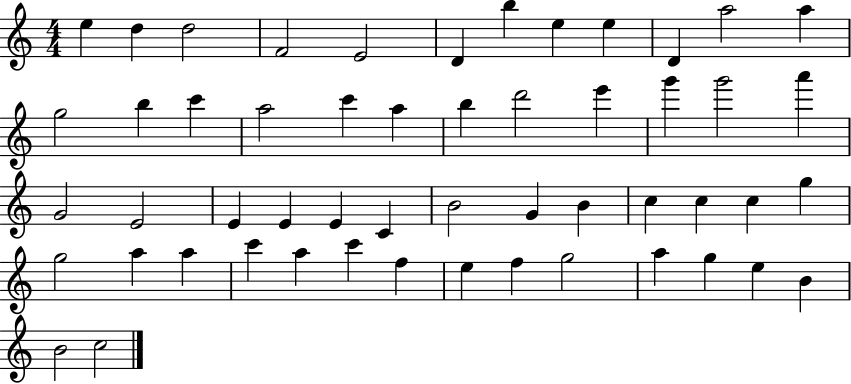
E5/q D5/q D5/h F4/h E4/h D4/q B5/q E5/q E5/q D4/q A5/h A5/q G5/h B5/q C6/q A5/h C6/q A5/q B5/q D6/h E6/q G6/q G6/h A6/q G4/h E4/h E4/q E4/q E4/q C4/q B4/h G4/q B4/q C5/q C5/q C5/q G5/q G5/h A5/q A5/q C6/q A5/q C6/q F5/q E5/q F5/q G5/h A5/q G5/q E5/q B4/q B4/h C5/h